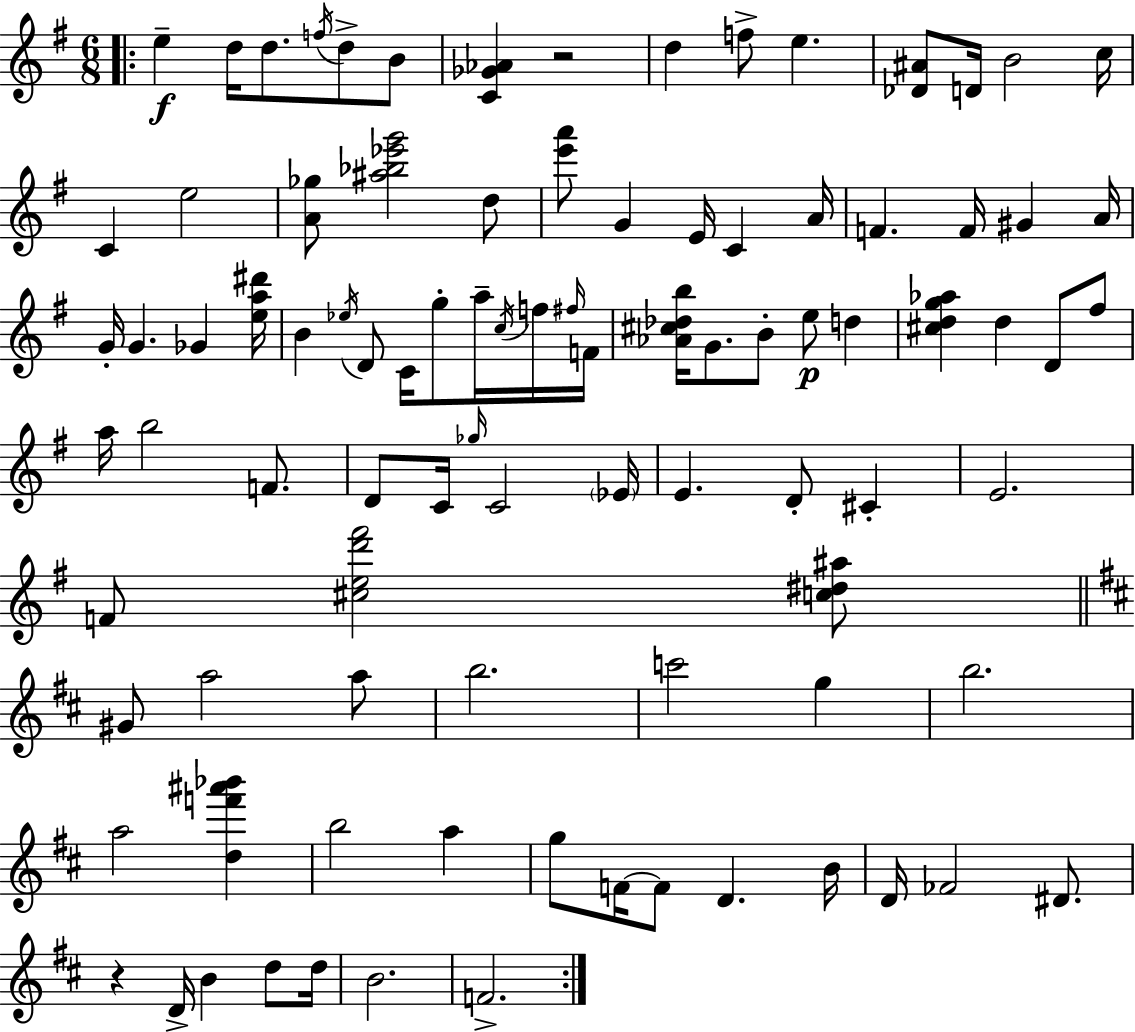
E5/q D5/s D5/e. {F5/s} D5/e B4/e [C4,Gb4,Ab4]/q R/h D5/q F5/e E5/q. [Db4,A#4]/e D4/s B4/h C5/s C4/q E5/h [A4,Gb5]/e [A#5,Bb5,Eb6,G6]/h D5/e [E6,A6]/e G4/q E4/s C4/q A4/s F4/q. F4/s G#4/q A4/s G4/s G4/q. Gb4/q [E5,A5,D#6]/s B4/q {Eb5/s} D4/e C4/s G5/e A5/s {C5/s} F5/s {F#5/s} F4/s [Ab4,C#5,Db5,B5]/s G4/e. B4/e E5/e D5/q [C#5,D5,G5,Ab5]/q D5/q D4/e F#5/e A5/s B5/h F4/e. D4/e C4/s {Gb5/s} C4/h Eb4/s E4/q. D4/e C#4/q E4/h. F4/e [C#5,E5,D6,F#6]/h [C5,D#5,A#5]/e G#4/e A5/h A5/e B5/h. C6/h G5/q B5/h. A5/h [D5,F6,A#6,Bb6]/q B5/h A5/q G5/e F4/s F4/e D4/q. B4/s D4/s Fb4/h D#4/e. R/q D4/s B4/q D5/e D5/s B4/h. F4/h.